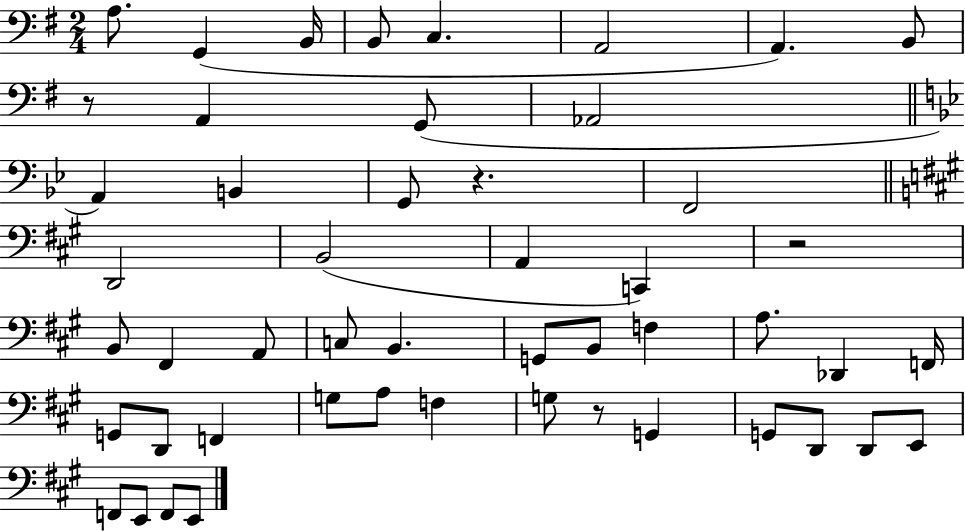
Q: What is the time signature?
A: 2/4